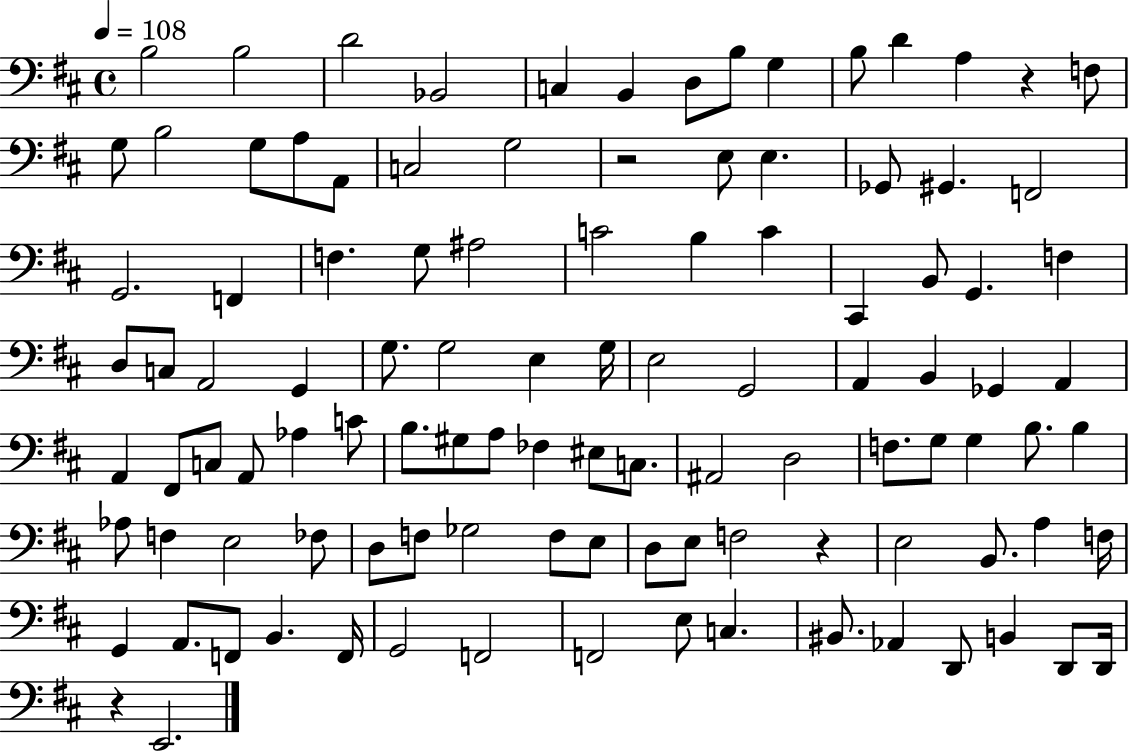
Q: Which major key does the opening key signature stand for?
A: D major